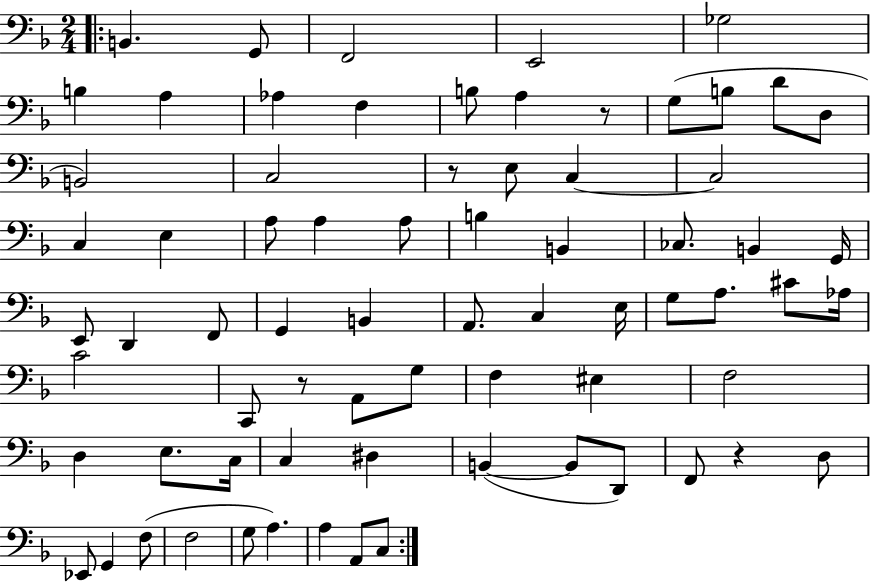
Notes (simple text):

B2/q. G2/e F2/h E2/h Gb3/h B3/q A3/q Ab3/q F3/q B3/e A3/q R/e G3/e B3/e D4/e D3/e B2/h C3/h R/e E3/e C3/q C3/h C3/q E3/q A3/e A3/q A3/e B3/q B2/q Cb3/e. B2/q G2/s E2/e D2/q F2/e G2/q B2/q A2/e. C3/q E3/s G3/e A3/e. C#4/e Ab3/s C4/h C2/e R/e A2/e G3/e F3/q E#3/q F3/h D3/q E3/e. C3/s C3/q D#3/q B2/q B2/e D2/e F2/e R/q D3/e Eb2/e G2/q F3/e F3/h G3/e A3/q. A3/q A2/e C3/e